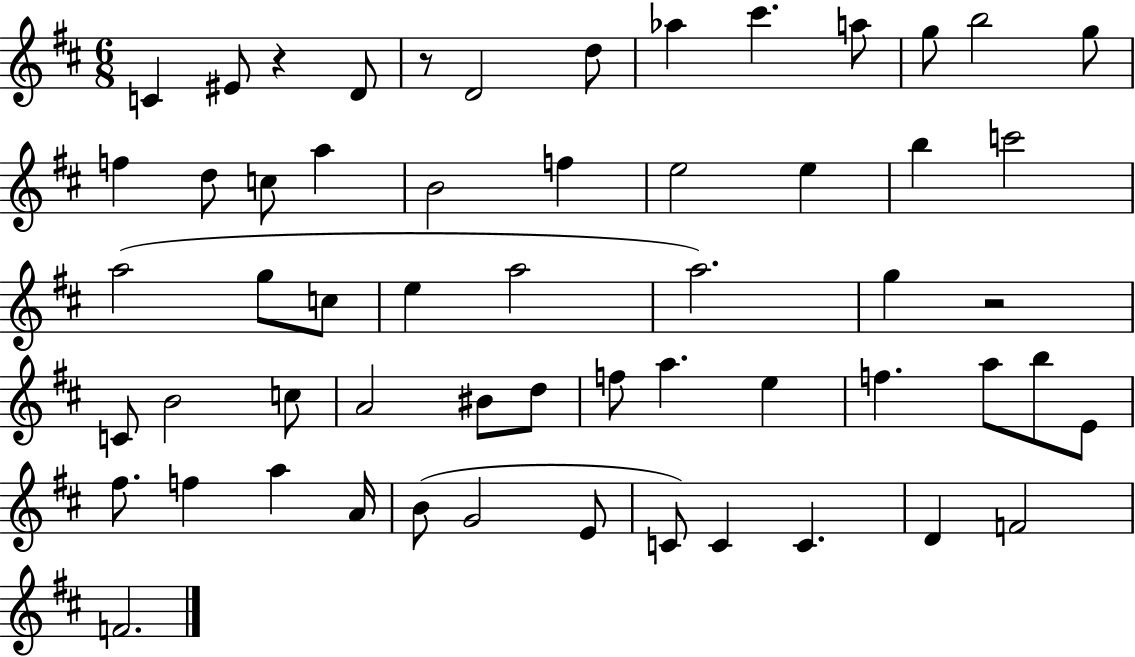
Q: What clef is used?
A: treble